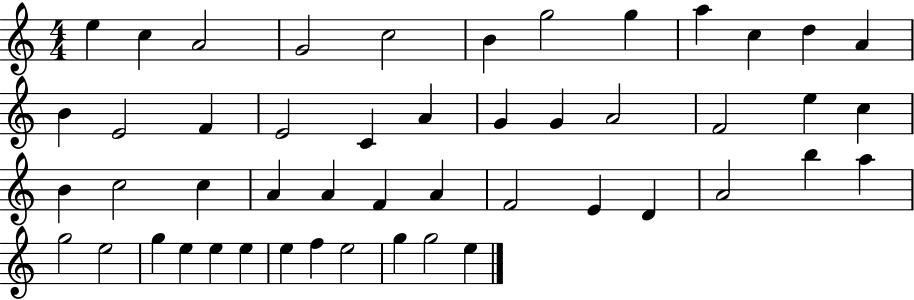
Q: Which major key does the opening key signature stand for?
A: C major